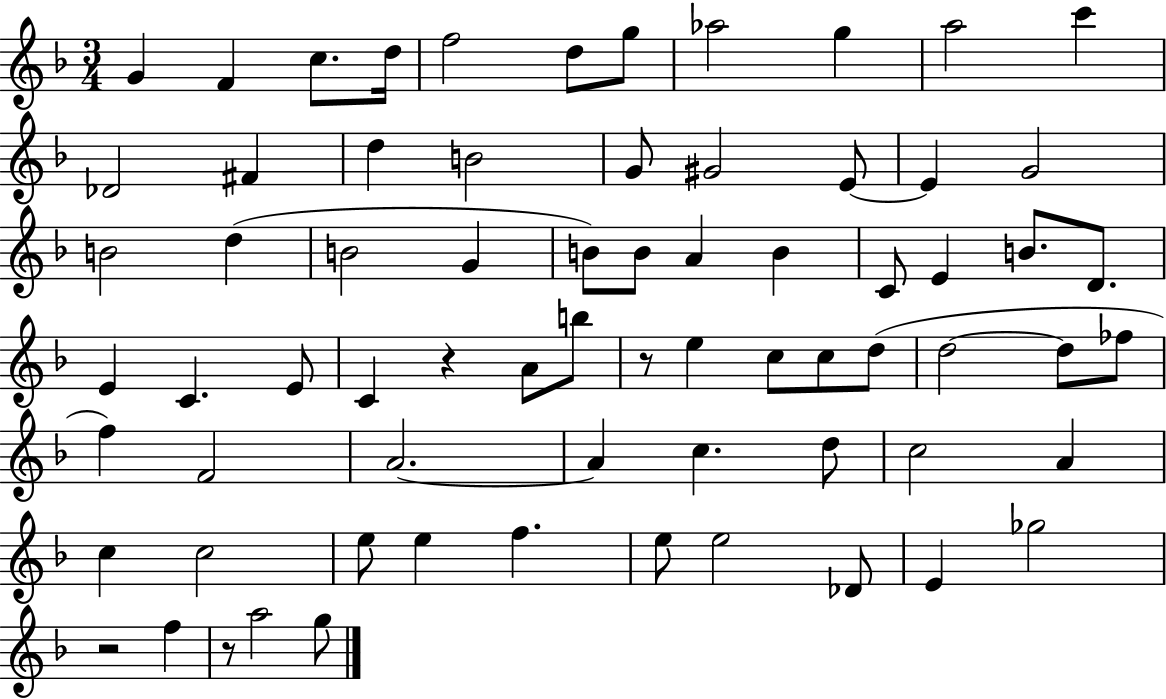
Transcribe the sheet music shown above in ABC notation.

X:1
T:
M:3/4
L:1/8
K:F
G2 F2 c3/2 d/2 | f4 d g | _a4 g2 | a4 c'2 |
_D4 ^F2 | d2 =B4 | G ^G4 E- | E2 G4 |
=B4 (d2 | =B4 G2 | =B) =B A2 =B2 | C E2 =B3/2 D3/2 |
E2 C3 E | C2 z2 A =b | z e2 c c (d | d4- d _f |
f2) F4 | A6- | A2 c3 d | c4 A2 |
c2 c4 | e e2 f3 | e e4 _D | E2 _g4 |
z4 f2 | z a4 g |]